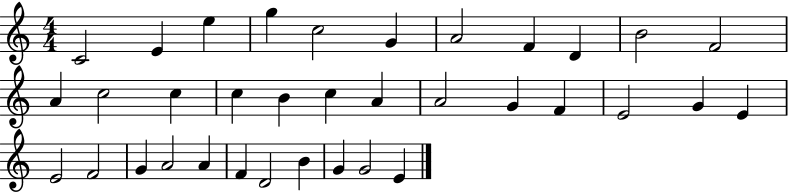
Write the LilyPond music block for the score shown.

{
  \clef treble
  \numericTimeSignature
  \time 4/4
  \key c \major
  c'2 e'4 e''4 | g''4 c''2 g'4 | a'2 f'4 d'4 | b'2 f'2 | \break a'4 c''2 c''4 | c''4 b'4 c''4 a'4 | a'2 g'4 f'4 | e'2 g'4 e'4 | \break e'2 f'2 | g'4 a'2 a'4 | f'4 d'2 b'4 | g'4 g'2 e'4 | \break \bar "|."
}